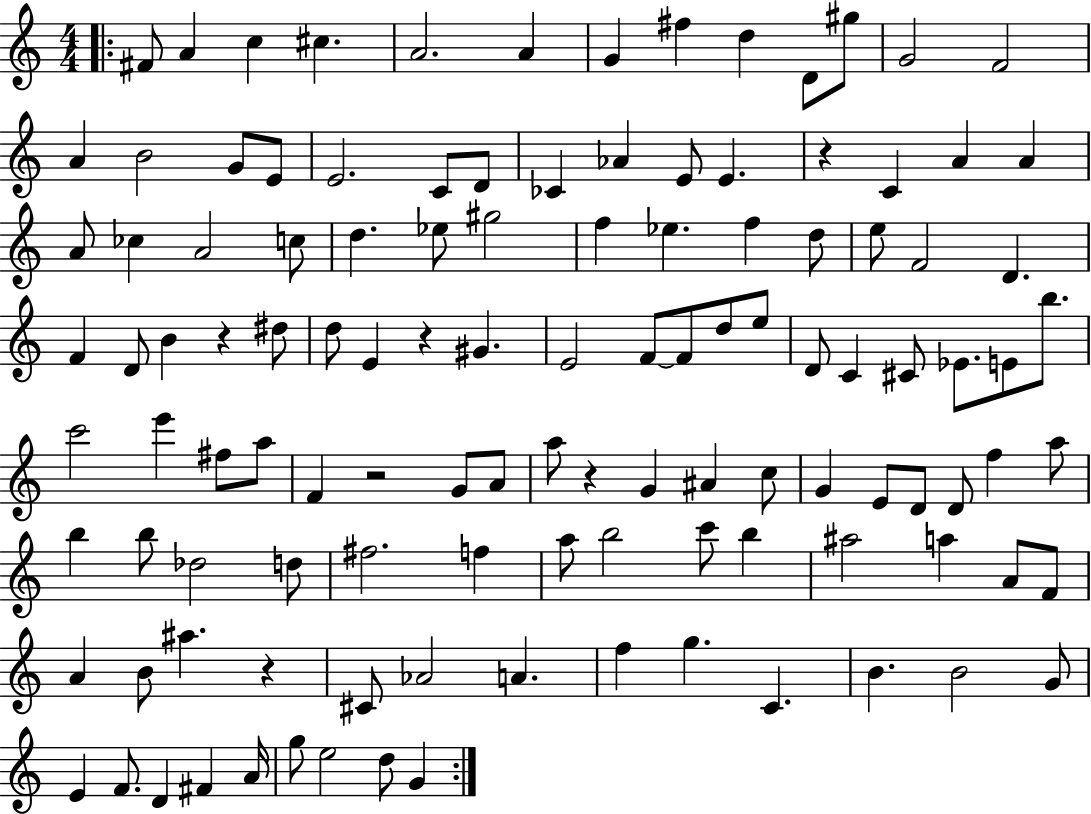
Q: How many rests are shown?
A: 6